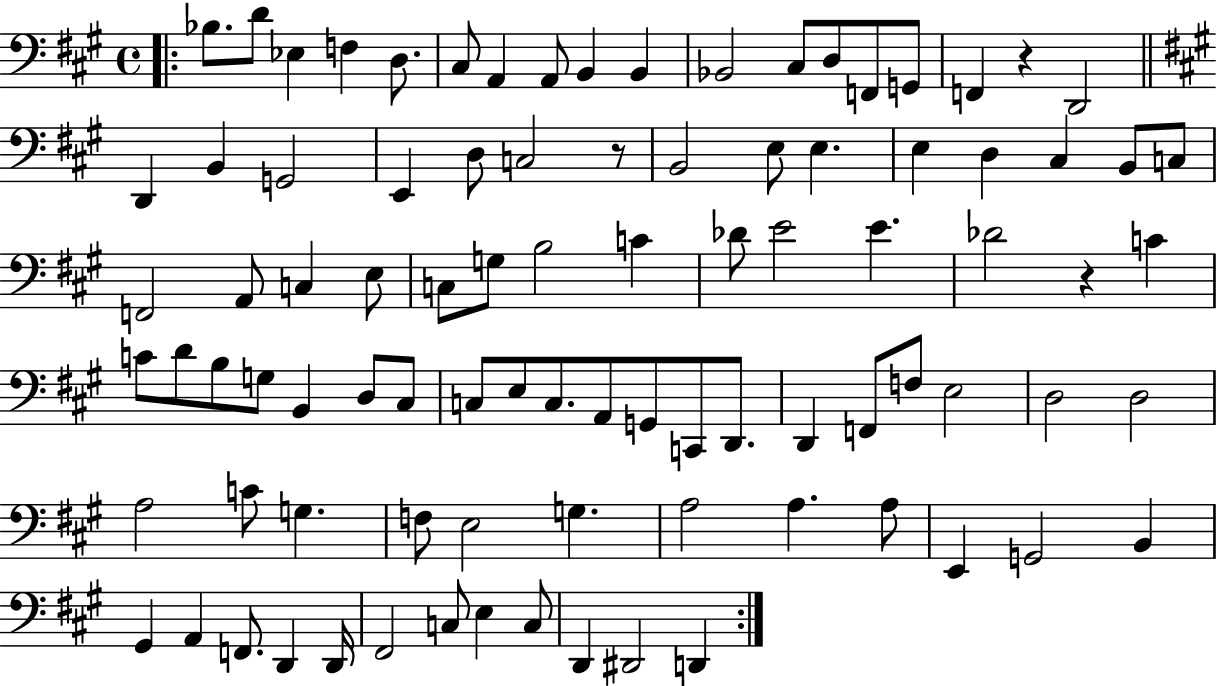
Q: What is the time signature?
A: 4/4